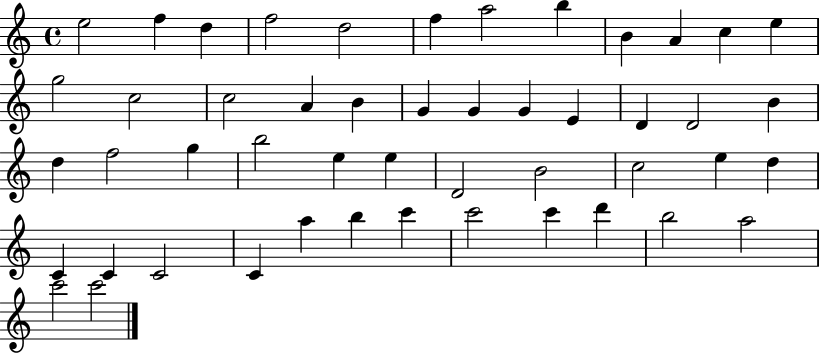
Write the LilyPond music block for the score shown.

{
  \clef treble
  \time 4/4
  \defaultTimeSignature
  \key c \major
  e''2 f''4 d''4 | f''2 d''2 | f''4 a''2 b''4 | b'4 a'4 c''4 e''4 | \break g''2 c''2 | c''2 a'4 b'4 | g'4 g'4 g'4 e'4 | d'4 d'2 b'4 | \break d''4 f''2 g''4 | b''2 e''4 e''4 | d'2 b'2 | c''2 e''4 d''4 | \break c'4 c'4 c'2 | c'4 a''4 b''4 c'''4 | c'''2 c'''4 d'''4 | b''2 a''2 | \break c'''2 c'''2 | \bar "|."
}